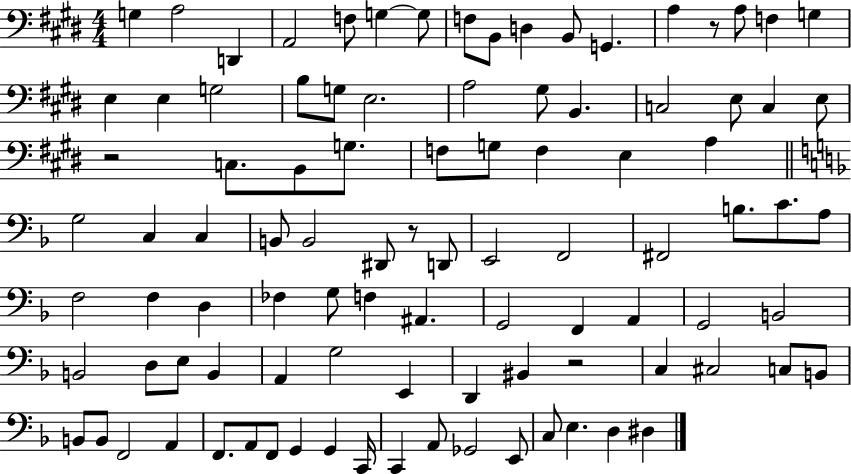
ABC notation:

X:1
T:
M:4/4
L:1/8
K:E clef=bass
=G,2 A,4 =D,,2 | A,,4 =F, =G,2- =G, | =F, B,, =D,2 B,, =G,,3 | A,2 z A, =F,2 =G,2 |
E,2 E,2 =G,4 | B, =G, E,6 | A,4 G, B,,3 | =C,4 E, =C,2 E, |
z4 =C,3/2 B,, =G,3/2 | =F, =G, =F,2 E,2 A,2 ||
K:F clef=bass
G,4 C,2 C,2 | =B,, =B,,4 ^D,, z =D,, | E,,4 F,,4 | ^F,,4 =B,3/2 C3/2 A, |
F,4 F,2 D,2 | _F,2 G, =F,2 ^A,,3 | G,,4 F,,2 A,,2 | G,,4 =B,,4 |
=B,,4 D, E, =B,,2 | A,,2 G,4 E,,2 | D,,2 ^B,,2 z4 | C,2 ^C,4 =C, =B,, |
=B,, =B,, F,,4 A,,2 | F,,3/2 A,, F,, G,,2 G,,2 C,,/2 | C,,2 A,, _G,,4 E,, | C, E,3 D,2 ^D,2 |]